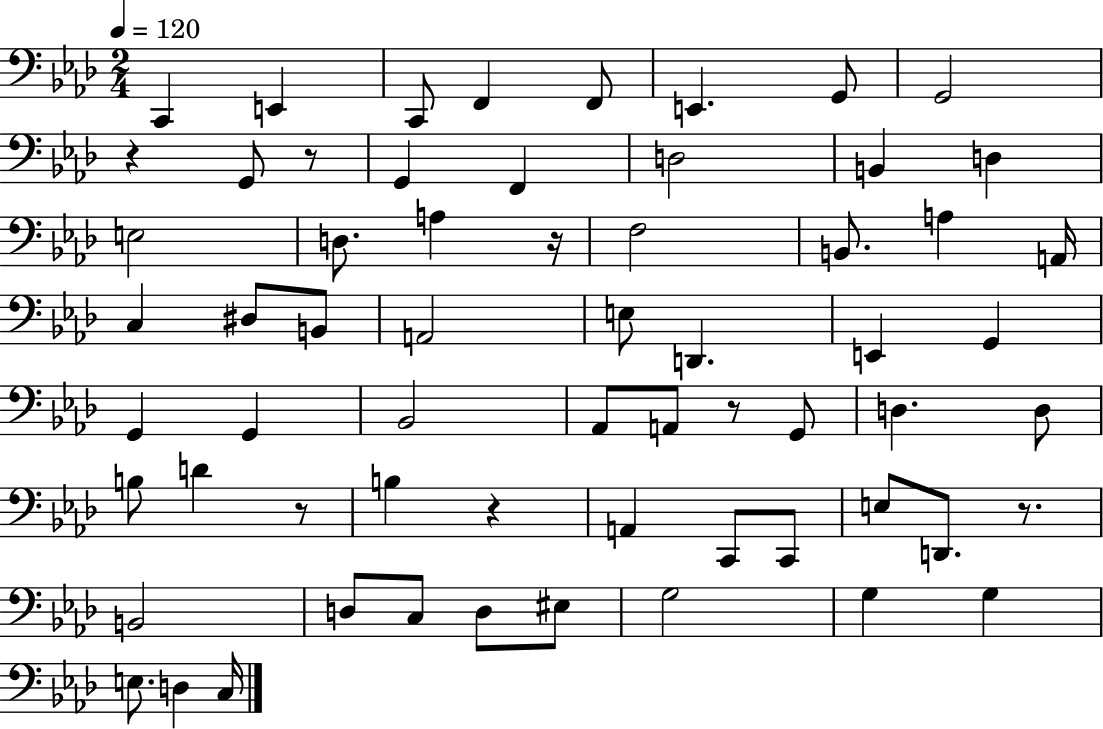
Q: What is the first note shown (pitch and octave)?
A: C2